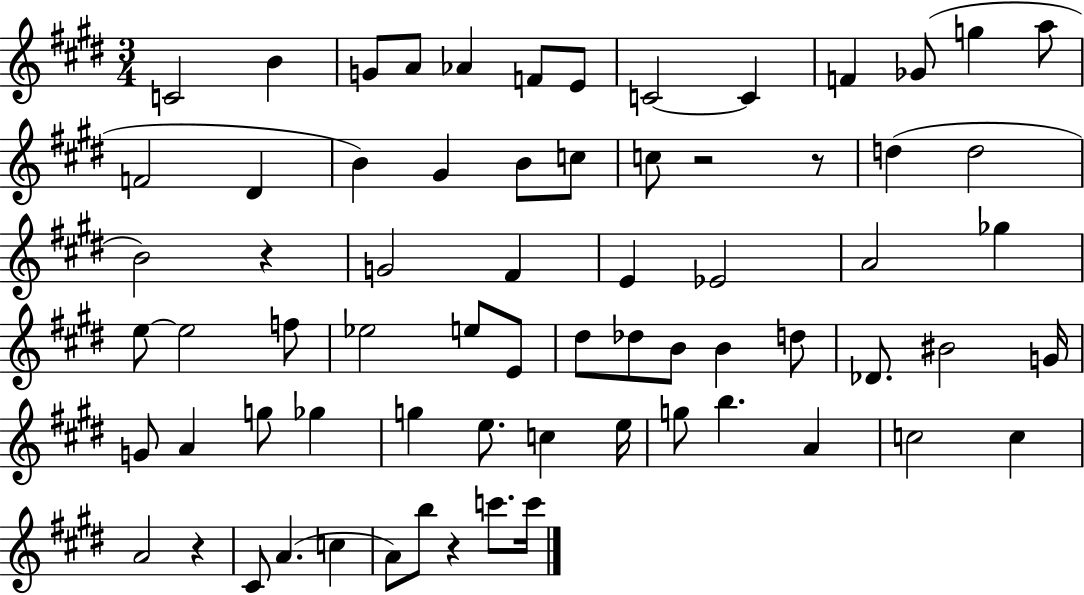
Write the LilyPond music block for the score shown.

{
  \clef treble
  \numericTimeSignature
  \time 3/4
  \key e \major
  c'2 b'4 | g'8 a'8 aes'4 f'8 e'8 | c'2~ c'4 | f'4 ges'8( g''4 a''8 | \break f'2 dis'4 | b'4) gis'4 b'8 c''8 | c''8 r2 r8 | d''4( d''2 | \break b'2) r4 | g'2 fis'4 | e'4 ees'2 | a'2 ges''4 | \break e''8~ e''2 f''8 | ees''2 e''8 e'8 | dis''8 des''8 b'8 b'4 d''8 | des'8. bis'2 g'16 | \break g'8 a'4 g''8 ges''4 | g''4 e''8. c''4 e''16 | g''8 b''4. a'4 | c''2 c''4 | \break a'2 r4 | cis'8 a'4.( c''4 | a'8) b''8 r4 c'''8. c'''16 | \bar "|."
}